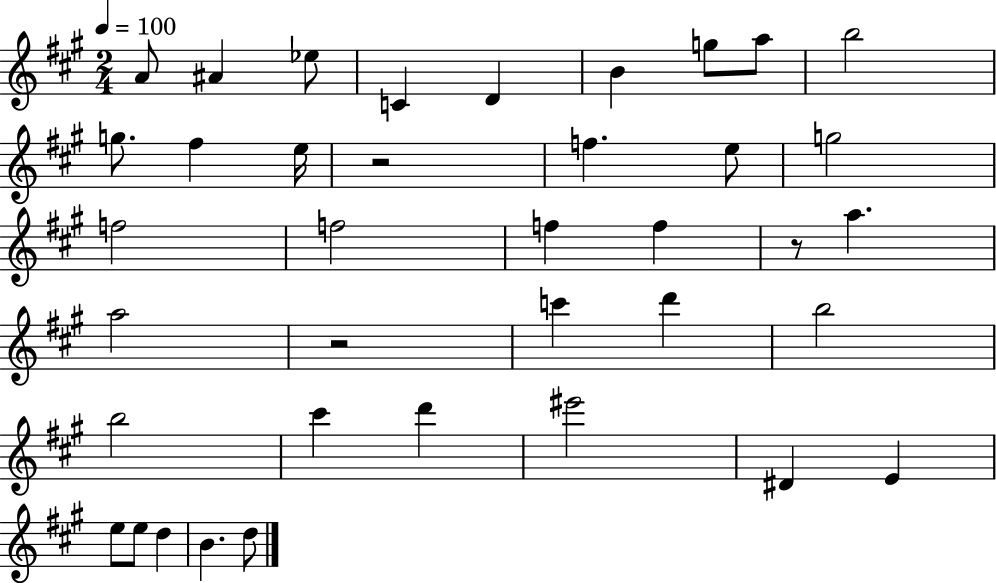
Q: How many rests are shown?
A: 3